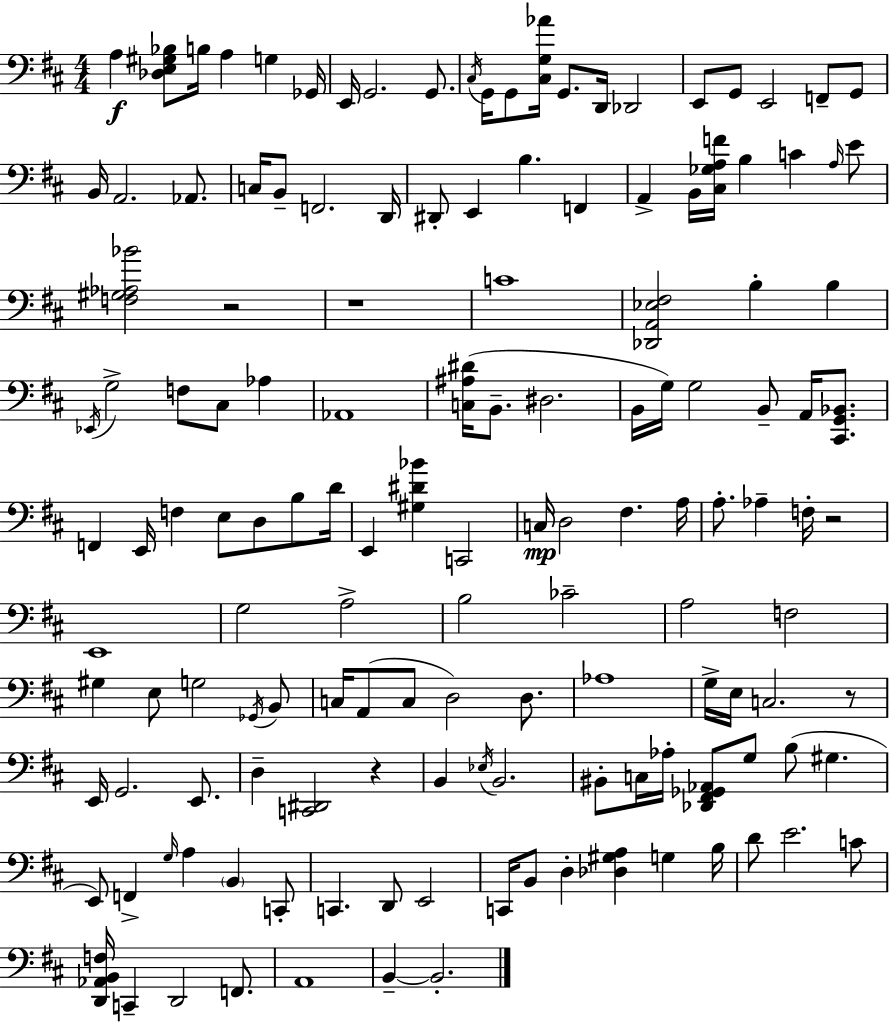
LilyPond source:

{
  \clef bass
  \numericTimeSignature
  \time 4/4
  \key d \major
  a4\f <des e gis bes>8 b16 a4 g4 ges,16 | e,16 g,2. g,8. | \acciaccatura { cis16 } g,16 g,8 <cis g aes'>16 g,8. d,16 des,2 | e,8 g,8 e,2 f,8-- g,8 | \break b,16 a,2. aes,8. | c16 b,8-- f,2. d,16 | dis,8-. e,4 b4. f,4 | a,4-> b,16 <cis ges a f'>16 b4 c'4 \grace { a16 } e'8 | \break <f gis aes bes'>2 r2 | r1 | c'1 | <des, a, ees fis>2 b4-. b4 | \break \acciaccatura { ees,16 } g2-> f8 cis8 aes4 | aes,1 | <c ais dis'>16( b,8.-- dis2. | b,16 g16) g2 b,8-- a,16 <cis, g, bes,>8. | \break f,4 e,16 f4 e8 d8 b8 d'16 | e,4 <gis dis' bes'>4 c,2 | c16\mp d2 fis4. a16 | a8.-. aes4-- f16-. r2 | \break e,1 | g2 a2-> | b2 ces'2-- | a2 f2 | \break gis4 e8 g2 \acciaccatura { ges,16 } b,8 | c16 a,8( c8 d2) d8. | aes1 | g16-> e16 c2. r8 | \break e,16 g,2. e,8. | d4-- <c, dis,>2 r4 | b,4 \acciaccatura { ees16 } b,2. | bis,8-. c16 aes16-. <des, fis, ges, aes,>8 g8 b8( gis4. | \break e,8) f,4-> \grace { g16 } a4 \parenthesize b,4 c,8-. | c,4. d,8 e,2 | c,16 b,8 d4-. <des gis a>4 g4 b16 | d'8 e'2. c'8 | \break <d, aes, b, f>16 c,4-- d,2 f,8. | a,1 | b,4--~ b,2.-. | \bar "|."
}